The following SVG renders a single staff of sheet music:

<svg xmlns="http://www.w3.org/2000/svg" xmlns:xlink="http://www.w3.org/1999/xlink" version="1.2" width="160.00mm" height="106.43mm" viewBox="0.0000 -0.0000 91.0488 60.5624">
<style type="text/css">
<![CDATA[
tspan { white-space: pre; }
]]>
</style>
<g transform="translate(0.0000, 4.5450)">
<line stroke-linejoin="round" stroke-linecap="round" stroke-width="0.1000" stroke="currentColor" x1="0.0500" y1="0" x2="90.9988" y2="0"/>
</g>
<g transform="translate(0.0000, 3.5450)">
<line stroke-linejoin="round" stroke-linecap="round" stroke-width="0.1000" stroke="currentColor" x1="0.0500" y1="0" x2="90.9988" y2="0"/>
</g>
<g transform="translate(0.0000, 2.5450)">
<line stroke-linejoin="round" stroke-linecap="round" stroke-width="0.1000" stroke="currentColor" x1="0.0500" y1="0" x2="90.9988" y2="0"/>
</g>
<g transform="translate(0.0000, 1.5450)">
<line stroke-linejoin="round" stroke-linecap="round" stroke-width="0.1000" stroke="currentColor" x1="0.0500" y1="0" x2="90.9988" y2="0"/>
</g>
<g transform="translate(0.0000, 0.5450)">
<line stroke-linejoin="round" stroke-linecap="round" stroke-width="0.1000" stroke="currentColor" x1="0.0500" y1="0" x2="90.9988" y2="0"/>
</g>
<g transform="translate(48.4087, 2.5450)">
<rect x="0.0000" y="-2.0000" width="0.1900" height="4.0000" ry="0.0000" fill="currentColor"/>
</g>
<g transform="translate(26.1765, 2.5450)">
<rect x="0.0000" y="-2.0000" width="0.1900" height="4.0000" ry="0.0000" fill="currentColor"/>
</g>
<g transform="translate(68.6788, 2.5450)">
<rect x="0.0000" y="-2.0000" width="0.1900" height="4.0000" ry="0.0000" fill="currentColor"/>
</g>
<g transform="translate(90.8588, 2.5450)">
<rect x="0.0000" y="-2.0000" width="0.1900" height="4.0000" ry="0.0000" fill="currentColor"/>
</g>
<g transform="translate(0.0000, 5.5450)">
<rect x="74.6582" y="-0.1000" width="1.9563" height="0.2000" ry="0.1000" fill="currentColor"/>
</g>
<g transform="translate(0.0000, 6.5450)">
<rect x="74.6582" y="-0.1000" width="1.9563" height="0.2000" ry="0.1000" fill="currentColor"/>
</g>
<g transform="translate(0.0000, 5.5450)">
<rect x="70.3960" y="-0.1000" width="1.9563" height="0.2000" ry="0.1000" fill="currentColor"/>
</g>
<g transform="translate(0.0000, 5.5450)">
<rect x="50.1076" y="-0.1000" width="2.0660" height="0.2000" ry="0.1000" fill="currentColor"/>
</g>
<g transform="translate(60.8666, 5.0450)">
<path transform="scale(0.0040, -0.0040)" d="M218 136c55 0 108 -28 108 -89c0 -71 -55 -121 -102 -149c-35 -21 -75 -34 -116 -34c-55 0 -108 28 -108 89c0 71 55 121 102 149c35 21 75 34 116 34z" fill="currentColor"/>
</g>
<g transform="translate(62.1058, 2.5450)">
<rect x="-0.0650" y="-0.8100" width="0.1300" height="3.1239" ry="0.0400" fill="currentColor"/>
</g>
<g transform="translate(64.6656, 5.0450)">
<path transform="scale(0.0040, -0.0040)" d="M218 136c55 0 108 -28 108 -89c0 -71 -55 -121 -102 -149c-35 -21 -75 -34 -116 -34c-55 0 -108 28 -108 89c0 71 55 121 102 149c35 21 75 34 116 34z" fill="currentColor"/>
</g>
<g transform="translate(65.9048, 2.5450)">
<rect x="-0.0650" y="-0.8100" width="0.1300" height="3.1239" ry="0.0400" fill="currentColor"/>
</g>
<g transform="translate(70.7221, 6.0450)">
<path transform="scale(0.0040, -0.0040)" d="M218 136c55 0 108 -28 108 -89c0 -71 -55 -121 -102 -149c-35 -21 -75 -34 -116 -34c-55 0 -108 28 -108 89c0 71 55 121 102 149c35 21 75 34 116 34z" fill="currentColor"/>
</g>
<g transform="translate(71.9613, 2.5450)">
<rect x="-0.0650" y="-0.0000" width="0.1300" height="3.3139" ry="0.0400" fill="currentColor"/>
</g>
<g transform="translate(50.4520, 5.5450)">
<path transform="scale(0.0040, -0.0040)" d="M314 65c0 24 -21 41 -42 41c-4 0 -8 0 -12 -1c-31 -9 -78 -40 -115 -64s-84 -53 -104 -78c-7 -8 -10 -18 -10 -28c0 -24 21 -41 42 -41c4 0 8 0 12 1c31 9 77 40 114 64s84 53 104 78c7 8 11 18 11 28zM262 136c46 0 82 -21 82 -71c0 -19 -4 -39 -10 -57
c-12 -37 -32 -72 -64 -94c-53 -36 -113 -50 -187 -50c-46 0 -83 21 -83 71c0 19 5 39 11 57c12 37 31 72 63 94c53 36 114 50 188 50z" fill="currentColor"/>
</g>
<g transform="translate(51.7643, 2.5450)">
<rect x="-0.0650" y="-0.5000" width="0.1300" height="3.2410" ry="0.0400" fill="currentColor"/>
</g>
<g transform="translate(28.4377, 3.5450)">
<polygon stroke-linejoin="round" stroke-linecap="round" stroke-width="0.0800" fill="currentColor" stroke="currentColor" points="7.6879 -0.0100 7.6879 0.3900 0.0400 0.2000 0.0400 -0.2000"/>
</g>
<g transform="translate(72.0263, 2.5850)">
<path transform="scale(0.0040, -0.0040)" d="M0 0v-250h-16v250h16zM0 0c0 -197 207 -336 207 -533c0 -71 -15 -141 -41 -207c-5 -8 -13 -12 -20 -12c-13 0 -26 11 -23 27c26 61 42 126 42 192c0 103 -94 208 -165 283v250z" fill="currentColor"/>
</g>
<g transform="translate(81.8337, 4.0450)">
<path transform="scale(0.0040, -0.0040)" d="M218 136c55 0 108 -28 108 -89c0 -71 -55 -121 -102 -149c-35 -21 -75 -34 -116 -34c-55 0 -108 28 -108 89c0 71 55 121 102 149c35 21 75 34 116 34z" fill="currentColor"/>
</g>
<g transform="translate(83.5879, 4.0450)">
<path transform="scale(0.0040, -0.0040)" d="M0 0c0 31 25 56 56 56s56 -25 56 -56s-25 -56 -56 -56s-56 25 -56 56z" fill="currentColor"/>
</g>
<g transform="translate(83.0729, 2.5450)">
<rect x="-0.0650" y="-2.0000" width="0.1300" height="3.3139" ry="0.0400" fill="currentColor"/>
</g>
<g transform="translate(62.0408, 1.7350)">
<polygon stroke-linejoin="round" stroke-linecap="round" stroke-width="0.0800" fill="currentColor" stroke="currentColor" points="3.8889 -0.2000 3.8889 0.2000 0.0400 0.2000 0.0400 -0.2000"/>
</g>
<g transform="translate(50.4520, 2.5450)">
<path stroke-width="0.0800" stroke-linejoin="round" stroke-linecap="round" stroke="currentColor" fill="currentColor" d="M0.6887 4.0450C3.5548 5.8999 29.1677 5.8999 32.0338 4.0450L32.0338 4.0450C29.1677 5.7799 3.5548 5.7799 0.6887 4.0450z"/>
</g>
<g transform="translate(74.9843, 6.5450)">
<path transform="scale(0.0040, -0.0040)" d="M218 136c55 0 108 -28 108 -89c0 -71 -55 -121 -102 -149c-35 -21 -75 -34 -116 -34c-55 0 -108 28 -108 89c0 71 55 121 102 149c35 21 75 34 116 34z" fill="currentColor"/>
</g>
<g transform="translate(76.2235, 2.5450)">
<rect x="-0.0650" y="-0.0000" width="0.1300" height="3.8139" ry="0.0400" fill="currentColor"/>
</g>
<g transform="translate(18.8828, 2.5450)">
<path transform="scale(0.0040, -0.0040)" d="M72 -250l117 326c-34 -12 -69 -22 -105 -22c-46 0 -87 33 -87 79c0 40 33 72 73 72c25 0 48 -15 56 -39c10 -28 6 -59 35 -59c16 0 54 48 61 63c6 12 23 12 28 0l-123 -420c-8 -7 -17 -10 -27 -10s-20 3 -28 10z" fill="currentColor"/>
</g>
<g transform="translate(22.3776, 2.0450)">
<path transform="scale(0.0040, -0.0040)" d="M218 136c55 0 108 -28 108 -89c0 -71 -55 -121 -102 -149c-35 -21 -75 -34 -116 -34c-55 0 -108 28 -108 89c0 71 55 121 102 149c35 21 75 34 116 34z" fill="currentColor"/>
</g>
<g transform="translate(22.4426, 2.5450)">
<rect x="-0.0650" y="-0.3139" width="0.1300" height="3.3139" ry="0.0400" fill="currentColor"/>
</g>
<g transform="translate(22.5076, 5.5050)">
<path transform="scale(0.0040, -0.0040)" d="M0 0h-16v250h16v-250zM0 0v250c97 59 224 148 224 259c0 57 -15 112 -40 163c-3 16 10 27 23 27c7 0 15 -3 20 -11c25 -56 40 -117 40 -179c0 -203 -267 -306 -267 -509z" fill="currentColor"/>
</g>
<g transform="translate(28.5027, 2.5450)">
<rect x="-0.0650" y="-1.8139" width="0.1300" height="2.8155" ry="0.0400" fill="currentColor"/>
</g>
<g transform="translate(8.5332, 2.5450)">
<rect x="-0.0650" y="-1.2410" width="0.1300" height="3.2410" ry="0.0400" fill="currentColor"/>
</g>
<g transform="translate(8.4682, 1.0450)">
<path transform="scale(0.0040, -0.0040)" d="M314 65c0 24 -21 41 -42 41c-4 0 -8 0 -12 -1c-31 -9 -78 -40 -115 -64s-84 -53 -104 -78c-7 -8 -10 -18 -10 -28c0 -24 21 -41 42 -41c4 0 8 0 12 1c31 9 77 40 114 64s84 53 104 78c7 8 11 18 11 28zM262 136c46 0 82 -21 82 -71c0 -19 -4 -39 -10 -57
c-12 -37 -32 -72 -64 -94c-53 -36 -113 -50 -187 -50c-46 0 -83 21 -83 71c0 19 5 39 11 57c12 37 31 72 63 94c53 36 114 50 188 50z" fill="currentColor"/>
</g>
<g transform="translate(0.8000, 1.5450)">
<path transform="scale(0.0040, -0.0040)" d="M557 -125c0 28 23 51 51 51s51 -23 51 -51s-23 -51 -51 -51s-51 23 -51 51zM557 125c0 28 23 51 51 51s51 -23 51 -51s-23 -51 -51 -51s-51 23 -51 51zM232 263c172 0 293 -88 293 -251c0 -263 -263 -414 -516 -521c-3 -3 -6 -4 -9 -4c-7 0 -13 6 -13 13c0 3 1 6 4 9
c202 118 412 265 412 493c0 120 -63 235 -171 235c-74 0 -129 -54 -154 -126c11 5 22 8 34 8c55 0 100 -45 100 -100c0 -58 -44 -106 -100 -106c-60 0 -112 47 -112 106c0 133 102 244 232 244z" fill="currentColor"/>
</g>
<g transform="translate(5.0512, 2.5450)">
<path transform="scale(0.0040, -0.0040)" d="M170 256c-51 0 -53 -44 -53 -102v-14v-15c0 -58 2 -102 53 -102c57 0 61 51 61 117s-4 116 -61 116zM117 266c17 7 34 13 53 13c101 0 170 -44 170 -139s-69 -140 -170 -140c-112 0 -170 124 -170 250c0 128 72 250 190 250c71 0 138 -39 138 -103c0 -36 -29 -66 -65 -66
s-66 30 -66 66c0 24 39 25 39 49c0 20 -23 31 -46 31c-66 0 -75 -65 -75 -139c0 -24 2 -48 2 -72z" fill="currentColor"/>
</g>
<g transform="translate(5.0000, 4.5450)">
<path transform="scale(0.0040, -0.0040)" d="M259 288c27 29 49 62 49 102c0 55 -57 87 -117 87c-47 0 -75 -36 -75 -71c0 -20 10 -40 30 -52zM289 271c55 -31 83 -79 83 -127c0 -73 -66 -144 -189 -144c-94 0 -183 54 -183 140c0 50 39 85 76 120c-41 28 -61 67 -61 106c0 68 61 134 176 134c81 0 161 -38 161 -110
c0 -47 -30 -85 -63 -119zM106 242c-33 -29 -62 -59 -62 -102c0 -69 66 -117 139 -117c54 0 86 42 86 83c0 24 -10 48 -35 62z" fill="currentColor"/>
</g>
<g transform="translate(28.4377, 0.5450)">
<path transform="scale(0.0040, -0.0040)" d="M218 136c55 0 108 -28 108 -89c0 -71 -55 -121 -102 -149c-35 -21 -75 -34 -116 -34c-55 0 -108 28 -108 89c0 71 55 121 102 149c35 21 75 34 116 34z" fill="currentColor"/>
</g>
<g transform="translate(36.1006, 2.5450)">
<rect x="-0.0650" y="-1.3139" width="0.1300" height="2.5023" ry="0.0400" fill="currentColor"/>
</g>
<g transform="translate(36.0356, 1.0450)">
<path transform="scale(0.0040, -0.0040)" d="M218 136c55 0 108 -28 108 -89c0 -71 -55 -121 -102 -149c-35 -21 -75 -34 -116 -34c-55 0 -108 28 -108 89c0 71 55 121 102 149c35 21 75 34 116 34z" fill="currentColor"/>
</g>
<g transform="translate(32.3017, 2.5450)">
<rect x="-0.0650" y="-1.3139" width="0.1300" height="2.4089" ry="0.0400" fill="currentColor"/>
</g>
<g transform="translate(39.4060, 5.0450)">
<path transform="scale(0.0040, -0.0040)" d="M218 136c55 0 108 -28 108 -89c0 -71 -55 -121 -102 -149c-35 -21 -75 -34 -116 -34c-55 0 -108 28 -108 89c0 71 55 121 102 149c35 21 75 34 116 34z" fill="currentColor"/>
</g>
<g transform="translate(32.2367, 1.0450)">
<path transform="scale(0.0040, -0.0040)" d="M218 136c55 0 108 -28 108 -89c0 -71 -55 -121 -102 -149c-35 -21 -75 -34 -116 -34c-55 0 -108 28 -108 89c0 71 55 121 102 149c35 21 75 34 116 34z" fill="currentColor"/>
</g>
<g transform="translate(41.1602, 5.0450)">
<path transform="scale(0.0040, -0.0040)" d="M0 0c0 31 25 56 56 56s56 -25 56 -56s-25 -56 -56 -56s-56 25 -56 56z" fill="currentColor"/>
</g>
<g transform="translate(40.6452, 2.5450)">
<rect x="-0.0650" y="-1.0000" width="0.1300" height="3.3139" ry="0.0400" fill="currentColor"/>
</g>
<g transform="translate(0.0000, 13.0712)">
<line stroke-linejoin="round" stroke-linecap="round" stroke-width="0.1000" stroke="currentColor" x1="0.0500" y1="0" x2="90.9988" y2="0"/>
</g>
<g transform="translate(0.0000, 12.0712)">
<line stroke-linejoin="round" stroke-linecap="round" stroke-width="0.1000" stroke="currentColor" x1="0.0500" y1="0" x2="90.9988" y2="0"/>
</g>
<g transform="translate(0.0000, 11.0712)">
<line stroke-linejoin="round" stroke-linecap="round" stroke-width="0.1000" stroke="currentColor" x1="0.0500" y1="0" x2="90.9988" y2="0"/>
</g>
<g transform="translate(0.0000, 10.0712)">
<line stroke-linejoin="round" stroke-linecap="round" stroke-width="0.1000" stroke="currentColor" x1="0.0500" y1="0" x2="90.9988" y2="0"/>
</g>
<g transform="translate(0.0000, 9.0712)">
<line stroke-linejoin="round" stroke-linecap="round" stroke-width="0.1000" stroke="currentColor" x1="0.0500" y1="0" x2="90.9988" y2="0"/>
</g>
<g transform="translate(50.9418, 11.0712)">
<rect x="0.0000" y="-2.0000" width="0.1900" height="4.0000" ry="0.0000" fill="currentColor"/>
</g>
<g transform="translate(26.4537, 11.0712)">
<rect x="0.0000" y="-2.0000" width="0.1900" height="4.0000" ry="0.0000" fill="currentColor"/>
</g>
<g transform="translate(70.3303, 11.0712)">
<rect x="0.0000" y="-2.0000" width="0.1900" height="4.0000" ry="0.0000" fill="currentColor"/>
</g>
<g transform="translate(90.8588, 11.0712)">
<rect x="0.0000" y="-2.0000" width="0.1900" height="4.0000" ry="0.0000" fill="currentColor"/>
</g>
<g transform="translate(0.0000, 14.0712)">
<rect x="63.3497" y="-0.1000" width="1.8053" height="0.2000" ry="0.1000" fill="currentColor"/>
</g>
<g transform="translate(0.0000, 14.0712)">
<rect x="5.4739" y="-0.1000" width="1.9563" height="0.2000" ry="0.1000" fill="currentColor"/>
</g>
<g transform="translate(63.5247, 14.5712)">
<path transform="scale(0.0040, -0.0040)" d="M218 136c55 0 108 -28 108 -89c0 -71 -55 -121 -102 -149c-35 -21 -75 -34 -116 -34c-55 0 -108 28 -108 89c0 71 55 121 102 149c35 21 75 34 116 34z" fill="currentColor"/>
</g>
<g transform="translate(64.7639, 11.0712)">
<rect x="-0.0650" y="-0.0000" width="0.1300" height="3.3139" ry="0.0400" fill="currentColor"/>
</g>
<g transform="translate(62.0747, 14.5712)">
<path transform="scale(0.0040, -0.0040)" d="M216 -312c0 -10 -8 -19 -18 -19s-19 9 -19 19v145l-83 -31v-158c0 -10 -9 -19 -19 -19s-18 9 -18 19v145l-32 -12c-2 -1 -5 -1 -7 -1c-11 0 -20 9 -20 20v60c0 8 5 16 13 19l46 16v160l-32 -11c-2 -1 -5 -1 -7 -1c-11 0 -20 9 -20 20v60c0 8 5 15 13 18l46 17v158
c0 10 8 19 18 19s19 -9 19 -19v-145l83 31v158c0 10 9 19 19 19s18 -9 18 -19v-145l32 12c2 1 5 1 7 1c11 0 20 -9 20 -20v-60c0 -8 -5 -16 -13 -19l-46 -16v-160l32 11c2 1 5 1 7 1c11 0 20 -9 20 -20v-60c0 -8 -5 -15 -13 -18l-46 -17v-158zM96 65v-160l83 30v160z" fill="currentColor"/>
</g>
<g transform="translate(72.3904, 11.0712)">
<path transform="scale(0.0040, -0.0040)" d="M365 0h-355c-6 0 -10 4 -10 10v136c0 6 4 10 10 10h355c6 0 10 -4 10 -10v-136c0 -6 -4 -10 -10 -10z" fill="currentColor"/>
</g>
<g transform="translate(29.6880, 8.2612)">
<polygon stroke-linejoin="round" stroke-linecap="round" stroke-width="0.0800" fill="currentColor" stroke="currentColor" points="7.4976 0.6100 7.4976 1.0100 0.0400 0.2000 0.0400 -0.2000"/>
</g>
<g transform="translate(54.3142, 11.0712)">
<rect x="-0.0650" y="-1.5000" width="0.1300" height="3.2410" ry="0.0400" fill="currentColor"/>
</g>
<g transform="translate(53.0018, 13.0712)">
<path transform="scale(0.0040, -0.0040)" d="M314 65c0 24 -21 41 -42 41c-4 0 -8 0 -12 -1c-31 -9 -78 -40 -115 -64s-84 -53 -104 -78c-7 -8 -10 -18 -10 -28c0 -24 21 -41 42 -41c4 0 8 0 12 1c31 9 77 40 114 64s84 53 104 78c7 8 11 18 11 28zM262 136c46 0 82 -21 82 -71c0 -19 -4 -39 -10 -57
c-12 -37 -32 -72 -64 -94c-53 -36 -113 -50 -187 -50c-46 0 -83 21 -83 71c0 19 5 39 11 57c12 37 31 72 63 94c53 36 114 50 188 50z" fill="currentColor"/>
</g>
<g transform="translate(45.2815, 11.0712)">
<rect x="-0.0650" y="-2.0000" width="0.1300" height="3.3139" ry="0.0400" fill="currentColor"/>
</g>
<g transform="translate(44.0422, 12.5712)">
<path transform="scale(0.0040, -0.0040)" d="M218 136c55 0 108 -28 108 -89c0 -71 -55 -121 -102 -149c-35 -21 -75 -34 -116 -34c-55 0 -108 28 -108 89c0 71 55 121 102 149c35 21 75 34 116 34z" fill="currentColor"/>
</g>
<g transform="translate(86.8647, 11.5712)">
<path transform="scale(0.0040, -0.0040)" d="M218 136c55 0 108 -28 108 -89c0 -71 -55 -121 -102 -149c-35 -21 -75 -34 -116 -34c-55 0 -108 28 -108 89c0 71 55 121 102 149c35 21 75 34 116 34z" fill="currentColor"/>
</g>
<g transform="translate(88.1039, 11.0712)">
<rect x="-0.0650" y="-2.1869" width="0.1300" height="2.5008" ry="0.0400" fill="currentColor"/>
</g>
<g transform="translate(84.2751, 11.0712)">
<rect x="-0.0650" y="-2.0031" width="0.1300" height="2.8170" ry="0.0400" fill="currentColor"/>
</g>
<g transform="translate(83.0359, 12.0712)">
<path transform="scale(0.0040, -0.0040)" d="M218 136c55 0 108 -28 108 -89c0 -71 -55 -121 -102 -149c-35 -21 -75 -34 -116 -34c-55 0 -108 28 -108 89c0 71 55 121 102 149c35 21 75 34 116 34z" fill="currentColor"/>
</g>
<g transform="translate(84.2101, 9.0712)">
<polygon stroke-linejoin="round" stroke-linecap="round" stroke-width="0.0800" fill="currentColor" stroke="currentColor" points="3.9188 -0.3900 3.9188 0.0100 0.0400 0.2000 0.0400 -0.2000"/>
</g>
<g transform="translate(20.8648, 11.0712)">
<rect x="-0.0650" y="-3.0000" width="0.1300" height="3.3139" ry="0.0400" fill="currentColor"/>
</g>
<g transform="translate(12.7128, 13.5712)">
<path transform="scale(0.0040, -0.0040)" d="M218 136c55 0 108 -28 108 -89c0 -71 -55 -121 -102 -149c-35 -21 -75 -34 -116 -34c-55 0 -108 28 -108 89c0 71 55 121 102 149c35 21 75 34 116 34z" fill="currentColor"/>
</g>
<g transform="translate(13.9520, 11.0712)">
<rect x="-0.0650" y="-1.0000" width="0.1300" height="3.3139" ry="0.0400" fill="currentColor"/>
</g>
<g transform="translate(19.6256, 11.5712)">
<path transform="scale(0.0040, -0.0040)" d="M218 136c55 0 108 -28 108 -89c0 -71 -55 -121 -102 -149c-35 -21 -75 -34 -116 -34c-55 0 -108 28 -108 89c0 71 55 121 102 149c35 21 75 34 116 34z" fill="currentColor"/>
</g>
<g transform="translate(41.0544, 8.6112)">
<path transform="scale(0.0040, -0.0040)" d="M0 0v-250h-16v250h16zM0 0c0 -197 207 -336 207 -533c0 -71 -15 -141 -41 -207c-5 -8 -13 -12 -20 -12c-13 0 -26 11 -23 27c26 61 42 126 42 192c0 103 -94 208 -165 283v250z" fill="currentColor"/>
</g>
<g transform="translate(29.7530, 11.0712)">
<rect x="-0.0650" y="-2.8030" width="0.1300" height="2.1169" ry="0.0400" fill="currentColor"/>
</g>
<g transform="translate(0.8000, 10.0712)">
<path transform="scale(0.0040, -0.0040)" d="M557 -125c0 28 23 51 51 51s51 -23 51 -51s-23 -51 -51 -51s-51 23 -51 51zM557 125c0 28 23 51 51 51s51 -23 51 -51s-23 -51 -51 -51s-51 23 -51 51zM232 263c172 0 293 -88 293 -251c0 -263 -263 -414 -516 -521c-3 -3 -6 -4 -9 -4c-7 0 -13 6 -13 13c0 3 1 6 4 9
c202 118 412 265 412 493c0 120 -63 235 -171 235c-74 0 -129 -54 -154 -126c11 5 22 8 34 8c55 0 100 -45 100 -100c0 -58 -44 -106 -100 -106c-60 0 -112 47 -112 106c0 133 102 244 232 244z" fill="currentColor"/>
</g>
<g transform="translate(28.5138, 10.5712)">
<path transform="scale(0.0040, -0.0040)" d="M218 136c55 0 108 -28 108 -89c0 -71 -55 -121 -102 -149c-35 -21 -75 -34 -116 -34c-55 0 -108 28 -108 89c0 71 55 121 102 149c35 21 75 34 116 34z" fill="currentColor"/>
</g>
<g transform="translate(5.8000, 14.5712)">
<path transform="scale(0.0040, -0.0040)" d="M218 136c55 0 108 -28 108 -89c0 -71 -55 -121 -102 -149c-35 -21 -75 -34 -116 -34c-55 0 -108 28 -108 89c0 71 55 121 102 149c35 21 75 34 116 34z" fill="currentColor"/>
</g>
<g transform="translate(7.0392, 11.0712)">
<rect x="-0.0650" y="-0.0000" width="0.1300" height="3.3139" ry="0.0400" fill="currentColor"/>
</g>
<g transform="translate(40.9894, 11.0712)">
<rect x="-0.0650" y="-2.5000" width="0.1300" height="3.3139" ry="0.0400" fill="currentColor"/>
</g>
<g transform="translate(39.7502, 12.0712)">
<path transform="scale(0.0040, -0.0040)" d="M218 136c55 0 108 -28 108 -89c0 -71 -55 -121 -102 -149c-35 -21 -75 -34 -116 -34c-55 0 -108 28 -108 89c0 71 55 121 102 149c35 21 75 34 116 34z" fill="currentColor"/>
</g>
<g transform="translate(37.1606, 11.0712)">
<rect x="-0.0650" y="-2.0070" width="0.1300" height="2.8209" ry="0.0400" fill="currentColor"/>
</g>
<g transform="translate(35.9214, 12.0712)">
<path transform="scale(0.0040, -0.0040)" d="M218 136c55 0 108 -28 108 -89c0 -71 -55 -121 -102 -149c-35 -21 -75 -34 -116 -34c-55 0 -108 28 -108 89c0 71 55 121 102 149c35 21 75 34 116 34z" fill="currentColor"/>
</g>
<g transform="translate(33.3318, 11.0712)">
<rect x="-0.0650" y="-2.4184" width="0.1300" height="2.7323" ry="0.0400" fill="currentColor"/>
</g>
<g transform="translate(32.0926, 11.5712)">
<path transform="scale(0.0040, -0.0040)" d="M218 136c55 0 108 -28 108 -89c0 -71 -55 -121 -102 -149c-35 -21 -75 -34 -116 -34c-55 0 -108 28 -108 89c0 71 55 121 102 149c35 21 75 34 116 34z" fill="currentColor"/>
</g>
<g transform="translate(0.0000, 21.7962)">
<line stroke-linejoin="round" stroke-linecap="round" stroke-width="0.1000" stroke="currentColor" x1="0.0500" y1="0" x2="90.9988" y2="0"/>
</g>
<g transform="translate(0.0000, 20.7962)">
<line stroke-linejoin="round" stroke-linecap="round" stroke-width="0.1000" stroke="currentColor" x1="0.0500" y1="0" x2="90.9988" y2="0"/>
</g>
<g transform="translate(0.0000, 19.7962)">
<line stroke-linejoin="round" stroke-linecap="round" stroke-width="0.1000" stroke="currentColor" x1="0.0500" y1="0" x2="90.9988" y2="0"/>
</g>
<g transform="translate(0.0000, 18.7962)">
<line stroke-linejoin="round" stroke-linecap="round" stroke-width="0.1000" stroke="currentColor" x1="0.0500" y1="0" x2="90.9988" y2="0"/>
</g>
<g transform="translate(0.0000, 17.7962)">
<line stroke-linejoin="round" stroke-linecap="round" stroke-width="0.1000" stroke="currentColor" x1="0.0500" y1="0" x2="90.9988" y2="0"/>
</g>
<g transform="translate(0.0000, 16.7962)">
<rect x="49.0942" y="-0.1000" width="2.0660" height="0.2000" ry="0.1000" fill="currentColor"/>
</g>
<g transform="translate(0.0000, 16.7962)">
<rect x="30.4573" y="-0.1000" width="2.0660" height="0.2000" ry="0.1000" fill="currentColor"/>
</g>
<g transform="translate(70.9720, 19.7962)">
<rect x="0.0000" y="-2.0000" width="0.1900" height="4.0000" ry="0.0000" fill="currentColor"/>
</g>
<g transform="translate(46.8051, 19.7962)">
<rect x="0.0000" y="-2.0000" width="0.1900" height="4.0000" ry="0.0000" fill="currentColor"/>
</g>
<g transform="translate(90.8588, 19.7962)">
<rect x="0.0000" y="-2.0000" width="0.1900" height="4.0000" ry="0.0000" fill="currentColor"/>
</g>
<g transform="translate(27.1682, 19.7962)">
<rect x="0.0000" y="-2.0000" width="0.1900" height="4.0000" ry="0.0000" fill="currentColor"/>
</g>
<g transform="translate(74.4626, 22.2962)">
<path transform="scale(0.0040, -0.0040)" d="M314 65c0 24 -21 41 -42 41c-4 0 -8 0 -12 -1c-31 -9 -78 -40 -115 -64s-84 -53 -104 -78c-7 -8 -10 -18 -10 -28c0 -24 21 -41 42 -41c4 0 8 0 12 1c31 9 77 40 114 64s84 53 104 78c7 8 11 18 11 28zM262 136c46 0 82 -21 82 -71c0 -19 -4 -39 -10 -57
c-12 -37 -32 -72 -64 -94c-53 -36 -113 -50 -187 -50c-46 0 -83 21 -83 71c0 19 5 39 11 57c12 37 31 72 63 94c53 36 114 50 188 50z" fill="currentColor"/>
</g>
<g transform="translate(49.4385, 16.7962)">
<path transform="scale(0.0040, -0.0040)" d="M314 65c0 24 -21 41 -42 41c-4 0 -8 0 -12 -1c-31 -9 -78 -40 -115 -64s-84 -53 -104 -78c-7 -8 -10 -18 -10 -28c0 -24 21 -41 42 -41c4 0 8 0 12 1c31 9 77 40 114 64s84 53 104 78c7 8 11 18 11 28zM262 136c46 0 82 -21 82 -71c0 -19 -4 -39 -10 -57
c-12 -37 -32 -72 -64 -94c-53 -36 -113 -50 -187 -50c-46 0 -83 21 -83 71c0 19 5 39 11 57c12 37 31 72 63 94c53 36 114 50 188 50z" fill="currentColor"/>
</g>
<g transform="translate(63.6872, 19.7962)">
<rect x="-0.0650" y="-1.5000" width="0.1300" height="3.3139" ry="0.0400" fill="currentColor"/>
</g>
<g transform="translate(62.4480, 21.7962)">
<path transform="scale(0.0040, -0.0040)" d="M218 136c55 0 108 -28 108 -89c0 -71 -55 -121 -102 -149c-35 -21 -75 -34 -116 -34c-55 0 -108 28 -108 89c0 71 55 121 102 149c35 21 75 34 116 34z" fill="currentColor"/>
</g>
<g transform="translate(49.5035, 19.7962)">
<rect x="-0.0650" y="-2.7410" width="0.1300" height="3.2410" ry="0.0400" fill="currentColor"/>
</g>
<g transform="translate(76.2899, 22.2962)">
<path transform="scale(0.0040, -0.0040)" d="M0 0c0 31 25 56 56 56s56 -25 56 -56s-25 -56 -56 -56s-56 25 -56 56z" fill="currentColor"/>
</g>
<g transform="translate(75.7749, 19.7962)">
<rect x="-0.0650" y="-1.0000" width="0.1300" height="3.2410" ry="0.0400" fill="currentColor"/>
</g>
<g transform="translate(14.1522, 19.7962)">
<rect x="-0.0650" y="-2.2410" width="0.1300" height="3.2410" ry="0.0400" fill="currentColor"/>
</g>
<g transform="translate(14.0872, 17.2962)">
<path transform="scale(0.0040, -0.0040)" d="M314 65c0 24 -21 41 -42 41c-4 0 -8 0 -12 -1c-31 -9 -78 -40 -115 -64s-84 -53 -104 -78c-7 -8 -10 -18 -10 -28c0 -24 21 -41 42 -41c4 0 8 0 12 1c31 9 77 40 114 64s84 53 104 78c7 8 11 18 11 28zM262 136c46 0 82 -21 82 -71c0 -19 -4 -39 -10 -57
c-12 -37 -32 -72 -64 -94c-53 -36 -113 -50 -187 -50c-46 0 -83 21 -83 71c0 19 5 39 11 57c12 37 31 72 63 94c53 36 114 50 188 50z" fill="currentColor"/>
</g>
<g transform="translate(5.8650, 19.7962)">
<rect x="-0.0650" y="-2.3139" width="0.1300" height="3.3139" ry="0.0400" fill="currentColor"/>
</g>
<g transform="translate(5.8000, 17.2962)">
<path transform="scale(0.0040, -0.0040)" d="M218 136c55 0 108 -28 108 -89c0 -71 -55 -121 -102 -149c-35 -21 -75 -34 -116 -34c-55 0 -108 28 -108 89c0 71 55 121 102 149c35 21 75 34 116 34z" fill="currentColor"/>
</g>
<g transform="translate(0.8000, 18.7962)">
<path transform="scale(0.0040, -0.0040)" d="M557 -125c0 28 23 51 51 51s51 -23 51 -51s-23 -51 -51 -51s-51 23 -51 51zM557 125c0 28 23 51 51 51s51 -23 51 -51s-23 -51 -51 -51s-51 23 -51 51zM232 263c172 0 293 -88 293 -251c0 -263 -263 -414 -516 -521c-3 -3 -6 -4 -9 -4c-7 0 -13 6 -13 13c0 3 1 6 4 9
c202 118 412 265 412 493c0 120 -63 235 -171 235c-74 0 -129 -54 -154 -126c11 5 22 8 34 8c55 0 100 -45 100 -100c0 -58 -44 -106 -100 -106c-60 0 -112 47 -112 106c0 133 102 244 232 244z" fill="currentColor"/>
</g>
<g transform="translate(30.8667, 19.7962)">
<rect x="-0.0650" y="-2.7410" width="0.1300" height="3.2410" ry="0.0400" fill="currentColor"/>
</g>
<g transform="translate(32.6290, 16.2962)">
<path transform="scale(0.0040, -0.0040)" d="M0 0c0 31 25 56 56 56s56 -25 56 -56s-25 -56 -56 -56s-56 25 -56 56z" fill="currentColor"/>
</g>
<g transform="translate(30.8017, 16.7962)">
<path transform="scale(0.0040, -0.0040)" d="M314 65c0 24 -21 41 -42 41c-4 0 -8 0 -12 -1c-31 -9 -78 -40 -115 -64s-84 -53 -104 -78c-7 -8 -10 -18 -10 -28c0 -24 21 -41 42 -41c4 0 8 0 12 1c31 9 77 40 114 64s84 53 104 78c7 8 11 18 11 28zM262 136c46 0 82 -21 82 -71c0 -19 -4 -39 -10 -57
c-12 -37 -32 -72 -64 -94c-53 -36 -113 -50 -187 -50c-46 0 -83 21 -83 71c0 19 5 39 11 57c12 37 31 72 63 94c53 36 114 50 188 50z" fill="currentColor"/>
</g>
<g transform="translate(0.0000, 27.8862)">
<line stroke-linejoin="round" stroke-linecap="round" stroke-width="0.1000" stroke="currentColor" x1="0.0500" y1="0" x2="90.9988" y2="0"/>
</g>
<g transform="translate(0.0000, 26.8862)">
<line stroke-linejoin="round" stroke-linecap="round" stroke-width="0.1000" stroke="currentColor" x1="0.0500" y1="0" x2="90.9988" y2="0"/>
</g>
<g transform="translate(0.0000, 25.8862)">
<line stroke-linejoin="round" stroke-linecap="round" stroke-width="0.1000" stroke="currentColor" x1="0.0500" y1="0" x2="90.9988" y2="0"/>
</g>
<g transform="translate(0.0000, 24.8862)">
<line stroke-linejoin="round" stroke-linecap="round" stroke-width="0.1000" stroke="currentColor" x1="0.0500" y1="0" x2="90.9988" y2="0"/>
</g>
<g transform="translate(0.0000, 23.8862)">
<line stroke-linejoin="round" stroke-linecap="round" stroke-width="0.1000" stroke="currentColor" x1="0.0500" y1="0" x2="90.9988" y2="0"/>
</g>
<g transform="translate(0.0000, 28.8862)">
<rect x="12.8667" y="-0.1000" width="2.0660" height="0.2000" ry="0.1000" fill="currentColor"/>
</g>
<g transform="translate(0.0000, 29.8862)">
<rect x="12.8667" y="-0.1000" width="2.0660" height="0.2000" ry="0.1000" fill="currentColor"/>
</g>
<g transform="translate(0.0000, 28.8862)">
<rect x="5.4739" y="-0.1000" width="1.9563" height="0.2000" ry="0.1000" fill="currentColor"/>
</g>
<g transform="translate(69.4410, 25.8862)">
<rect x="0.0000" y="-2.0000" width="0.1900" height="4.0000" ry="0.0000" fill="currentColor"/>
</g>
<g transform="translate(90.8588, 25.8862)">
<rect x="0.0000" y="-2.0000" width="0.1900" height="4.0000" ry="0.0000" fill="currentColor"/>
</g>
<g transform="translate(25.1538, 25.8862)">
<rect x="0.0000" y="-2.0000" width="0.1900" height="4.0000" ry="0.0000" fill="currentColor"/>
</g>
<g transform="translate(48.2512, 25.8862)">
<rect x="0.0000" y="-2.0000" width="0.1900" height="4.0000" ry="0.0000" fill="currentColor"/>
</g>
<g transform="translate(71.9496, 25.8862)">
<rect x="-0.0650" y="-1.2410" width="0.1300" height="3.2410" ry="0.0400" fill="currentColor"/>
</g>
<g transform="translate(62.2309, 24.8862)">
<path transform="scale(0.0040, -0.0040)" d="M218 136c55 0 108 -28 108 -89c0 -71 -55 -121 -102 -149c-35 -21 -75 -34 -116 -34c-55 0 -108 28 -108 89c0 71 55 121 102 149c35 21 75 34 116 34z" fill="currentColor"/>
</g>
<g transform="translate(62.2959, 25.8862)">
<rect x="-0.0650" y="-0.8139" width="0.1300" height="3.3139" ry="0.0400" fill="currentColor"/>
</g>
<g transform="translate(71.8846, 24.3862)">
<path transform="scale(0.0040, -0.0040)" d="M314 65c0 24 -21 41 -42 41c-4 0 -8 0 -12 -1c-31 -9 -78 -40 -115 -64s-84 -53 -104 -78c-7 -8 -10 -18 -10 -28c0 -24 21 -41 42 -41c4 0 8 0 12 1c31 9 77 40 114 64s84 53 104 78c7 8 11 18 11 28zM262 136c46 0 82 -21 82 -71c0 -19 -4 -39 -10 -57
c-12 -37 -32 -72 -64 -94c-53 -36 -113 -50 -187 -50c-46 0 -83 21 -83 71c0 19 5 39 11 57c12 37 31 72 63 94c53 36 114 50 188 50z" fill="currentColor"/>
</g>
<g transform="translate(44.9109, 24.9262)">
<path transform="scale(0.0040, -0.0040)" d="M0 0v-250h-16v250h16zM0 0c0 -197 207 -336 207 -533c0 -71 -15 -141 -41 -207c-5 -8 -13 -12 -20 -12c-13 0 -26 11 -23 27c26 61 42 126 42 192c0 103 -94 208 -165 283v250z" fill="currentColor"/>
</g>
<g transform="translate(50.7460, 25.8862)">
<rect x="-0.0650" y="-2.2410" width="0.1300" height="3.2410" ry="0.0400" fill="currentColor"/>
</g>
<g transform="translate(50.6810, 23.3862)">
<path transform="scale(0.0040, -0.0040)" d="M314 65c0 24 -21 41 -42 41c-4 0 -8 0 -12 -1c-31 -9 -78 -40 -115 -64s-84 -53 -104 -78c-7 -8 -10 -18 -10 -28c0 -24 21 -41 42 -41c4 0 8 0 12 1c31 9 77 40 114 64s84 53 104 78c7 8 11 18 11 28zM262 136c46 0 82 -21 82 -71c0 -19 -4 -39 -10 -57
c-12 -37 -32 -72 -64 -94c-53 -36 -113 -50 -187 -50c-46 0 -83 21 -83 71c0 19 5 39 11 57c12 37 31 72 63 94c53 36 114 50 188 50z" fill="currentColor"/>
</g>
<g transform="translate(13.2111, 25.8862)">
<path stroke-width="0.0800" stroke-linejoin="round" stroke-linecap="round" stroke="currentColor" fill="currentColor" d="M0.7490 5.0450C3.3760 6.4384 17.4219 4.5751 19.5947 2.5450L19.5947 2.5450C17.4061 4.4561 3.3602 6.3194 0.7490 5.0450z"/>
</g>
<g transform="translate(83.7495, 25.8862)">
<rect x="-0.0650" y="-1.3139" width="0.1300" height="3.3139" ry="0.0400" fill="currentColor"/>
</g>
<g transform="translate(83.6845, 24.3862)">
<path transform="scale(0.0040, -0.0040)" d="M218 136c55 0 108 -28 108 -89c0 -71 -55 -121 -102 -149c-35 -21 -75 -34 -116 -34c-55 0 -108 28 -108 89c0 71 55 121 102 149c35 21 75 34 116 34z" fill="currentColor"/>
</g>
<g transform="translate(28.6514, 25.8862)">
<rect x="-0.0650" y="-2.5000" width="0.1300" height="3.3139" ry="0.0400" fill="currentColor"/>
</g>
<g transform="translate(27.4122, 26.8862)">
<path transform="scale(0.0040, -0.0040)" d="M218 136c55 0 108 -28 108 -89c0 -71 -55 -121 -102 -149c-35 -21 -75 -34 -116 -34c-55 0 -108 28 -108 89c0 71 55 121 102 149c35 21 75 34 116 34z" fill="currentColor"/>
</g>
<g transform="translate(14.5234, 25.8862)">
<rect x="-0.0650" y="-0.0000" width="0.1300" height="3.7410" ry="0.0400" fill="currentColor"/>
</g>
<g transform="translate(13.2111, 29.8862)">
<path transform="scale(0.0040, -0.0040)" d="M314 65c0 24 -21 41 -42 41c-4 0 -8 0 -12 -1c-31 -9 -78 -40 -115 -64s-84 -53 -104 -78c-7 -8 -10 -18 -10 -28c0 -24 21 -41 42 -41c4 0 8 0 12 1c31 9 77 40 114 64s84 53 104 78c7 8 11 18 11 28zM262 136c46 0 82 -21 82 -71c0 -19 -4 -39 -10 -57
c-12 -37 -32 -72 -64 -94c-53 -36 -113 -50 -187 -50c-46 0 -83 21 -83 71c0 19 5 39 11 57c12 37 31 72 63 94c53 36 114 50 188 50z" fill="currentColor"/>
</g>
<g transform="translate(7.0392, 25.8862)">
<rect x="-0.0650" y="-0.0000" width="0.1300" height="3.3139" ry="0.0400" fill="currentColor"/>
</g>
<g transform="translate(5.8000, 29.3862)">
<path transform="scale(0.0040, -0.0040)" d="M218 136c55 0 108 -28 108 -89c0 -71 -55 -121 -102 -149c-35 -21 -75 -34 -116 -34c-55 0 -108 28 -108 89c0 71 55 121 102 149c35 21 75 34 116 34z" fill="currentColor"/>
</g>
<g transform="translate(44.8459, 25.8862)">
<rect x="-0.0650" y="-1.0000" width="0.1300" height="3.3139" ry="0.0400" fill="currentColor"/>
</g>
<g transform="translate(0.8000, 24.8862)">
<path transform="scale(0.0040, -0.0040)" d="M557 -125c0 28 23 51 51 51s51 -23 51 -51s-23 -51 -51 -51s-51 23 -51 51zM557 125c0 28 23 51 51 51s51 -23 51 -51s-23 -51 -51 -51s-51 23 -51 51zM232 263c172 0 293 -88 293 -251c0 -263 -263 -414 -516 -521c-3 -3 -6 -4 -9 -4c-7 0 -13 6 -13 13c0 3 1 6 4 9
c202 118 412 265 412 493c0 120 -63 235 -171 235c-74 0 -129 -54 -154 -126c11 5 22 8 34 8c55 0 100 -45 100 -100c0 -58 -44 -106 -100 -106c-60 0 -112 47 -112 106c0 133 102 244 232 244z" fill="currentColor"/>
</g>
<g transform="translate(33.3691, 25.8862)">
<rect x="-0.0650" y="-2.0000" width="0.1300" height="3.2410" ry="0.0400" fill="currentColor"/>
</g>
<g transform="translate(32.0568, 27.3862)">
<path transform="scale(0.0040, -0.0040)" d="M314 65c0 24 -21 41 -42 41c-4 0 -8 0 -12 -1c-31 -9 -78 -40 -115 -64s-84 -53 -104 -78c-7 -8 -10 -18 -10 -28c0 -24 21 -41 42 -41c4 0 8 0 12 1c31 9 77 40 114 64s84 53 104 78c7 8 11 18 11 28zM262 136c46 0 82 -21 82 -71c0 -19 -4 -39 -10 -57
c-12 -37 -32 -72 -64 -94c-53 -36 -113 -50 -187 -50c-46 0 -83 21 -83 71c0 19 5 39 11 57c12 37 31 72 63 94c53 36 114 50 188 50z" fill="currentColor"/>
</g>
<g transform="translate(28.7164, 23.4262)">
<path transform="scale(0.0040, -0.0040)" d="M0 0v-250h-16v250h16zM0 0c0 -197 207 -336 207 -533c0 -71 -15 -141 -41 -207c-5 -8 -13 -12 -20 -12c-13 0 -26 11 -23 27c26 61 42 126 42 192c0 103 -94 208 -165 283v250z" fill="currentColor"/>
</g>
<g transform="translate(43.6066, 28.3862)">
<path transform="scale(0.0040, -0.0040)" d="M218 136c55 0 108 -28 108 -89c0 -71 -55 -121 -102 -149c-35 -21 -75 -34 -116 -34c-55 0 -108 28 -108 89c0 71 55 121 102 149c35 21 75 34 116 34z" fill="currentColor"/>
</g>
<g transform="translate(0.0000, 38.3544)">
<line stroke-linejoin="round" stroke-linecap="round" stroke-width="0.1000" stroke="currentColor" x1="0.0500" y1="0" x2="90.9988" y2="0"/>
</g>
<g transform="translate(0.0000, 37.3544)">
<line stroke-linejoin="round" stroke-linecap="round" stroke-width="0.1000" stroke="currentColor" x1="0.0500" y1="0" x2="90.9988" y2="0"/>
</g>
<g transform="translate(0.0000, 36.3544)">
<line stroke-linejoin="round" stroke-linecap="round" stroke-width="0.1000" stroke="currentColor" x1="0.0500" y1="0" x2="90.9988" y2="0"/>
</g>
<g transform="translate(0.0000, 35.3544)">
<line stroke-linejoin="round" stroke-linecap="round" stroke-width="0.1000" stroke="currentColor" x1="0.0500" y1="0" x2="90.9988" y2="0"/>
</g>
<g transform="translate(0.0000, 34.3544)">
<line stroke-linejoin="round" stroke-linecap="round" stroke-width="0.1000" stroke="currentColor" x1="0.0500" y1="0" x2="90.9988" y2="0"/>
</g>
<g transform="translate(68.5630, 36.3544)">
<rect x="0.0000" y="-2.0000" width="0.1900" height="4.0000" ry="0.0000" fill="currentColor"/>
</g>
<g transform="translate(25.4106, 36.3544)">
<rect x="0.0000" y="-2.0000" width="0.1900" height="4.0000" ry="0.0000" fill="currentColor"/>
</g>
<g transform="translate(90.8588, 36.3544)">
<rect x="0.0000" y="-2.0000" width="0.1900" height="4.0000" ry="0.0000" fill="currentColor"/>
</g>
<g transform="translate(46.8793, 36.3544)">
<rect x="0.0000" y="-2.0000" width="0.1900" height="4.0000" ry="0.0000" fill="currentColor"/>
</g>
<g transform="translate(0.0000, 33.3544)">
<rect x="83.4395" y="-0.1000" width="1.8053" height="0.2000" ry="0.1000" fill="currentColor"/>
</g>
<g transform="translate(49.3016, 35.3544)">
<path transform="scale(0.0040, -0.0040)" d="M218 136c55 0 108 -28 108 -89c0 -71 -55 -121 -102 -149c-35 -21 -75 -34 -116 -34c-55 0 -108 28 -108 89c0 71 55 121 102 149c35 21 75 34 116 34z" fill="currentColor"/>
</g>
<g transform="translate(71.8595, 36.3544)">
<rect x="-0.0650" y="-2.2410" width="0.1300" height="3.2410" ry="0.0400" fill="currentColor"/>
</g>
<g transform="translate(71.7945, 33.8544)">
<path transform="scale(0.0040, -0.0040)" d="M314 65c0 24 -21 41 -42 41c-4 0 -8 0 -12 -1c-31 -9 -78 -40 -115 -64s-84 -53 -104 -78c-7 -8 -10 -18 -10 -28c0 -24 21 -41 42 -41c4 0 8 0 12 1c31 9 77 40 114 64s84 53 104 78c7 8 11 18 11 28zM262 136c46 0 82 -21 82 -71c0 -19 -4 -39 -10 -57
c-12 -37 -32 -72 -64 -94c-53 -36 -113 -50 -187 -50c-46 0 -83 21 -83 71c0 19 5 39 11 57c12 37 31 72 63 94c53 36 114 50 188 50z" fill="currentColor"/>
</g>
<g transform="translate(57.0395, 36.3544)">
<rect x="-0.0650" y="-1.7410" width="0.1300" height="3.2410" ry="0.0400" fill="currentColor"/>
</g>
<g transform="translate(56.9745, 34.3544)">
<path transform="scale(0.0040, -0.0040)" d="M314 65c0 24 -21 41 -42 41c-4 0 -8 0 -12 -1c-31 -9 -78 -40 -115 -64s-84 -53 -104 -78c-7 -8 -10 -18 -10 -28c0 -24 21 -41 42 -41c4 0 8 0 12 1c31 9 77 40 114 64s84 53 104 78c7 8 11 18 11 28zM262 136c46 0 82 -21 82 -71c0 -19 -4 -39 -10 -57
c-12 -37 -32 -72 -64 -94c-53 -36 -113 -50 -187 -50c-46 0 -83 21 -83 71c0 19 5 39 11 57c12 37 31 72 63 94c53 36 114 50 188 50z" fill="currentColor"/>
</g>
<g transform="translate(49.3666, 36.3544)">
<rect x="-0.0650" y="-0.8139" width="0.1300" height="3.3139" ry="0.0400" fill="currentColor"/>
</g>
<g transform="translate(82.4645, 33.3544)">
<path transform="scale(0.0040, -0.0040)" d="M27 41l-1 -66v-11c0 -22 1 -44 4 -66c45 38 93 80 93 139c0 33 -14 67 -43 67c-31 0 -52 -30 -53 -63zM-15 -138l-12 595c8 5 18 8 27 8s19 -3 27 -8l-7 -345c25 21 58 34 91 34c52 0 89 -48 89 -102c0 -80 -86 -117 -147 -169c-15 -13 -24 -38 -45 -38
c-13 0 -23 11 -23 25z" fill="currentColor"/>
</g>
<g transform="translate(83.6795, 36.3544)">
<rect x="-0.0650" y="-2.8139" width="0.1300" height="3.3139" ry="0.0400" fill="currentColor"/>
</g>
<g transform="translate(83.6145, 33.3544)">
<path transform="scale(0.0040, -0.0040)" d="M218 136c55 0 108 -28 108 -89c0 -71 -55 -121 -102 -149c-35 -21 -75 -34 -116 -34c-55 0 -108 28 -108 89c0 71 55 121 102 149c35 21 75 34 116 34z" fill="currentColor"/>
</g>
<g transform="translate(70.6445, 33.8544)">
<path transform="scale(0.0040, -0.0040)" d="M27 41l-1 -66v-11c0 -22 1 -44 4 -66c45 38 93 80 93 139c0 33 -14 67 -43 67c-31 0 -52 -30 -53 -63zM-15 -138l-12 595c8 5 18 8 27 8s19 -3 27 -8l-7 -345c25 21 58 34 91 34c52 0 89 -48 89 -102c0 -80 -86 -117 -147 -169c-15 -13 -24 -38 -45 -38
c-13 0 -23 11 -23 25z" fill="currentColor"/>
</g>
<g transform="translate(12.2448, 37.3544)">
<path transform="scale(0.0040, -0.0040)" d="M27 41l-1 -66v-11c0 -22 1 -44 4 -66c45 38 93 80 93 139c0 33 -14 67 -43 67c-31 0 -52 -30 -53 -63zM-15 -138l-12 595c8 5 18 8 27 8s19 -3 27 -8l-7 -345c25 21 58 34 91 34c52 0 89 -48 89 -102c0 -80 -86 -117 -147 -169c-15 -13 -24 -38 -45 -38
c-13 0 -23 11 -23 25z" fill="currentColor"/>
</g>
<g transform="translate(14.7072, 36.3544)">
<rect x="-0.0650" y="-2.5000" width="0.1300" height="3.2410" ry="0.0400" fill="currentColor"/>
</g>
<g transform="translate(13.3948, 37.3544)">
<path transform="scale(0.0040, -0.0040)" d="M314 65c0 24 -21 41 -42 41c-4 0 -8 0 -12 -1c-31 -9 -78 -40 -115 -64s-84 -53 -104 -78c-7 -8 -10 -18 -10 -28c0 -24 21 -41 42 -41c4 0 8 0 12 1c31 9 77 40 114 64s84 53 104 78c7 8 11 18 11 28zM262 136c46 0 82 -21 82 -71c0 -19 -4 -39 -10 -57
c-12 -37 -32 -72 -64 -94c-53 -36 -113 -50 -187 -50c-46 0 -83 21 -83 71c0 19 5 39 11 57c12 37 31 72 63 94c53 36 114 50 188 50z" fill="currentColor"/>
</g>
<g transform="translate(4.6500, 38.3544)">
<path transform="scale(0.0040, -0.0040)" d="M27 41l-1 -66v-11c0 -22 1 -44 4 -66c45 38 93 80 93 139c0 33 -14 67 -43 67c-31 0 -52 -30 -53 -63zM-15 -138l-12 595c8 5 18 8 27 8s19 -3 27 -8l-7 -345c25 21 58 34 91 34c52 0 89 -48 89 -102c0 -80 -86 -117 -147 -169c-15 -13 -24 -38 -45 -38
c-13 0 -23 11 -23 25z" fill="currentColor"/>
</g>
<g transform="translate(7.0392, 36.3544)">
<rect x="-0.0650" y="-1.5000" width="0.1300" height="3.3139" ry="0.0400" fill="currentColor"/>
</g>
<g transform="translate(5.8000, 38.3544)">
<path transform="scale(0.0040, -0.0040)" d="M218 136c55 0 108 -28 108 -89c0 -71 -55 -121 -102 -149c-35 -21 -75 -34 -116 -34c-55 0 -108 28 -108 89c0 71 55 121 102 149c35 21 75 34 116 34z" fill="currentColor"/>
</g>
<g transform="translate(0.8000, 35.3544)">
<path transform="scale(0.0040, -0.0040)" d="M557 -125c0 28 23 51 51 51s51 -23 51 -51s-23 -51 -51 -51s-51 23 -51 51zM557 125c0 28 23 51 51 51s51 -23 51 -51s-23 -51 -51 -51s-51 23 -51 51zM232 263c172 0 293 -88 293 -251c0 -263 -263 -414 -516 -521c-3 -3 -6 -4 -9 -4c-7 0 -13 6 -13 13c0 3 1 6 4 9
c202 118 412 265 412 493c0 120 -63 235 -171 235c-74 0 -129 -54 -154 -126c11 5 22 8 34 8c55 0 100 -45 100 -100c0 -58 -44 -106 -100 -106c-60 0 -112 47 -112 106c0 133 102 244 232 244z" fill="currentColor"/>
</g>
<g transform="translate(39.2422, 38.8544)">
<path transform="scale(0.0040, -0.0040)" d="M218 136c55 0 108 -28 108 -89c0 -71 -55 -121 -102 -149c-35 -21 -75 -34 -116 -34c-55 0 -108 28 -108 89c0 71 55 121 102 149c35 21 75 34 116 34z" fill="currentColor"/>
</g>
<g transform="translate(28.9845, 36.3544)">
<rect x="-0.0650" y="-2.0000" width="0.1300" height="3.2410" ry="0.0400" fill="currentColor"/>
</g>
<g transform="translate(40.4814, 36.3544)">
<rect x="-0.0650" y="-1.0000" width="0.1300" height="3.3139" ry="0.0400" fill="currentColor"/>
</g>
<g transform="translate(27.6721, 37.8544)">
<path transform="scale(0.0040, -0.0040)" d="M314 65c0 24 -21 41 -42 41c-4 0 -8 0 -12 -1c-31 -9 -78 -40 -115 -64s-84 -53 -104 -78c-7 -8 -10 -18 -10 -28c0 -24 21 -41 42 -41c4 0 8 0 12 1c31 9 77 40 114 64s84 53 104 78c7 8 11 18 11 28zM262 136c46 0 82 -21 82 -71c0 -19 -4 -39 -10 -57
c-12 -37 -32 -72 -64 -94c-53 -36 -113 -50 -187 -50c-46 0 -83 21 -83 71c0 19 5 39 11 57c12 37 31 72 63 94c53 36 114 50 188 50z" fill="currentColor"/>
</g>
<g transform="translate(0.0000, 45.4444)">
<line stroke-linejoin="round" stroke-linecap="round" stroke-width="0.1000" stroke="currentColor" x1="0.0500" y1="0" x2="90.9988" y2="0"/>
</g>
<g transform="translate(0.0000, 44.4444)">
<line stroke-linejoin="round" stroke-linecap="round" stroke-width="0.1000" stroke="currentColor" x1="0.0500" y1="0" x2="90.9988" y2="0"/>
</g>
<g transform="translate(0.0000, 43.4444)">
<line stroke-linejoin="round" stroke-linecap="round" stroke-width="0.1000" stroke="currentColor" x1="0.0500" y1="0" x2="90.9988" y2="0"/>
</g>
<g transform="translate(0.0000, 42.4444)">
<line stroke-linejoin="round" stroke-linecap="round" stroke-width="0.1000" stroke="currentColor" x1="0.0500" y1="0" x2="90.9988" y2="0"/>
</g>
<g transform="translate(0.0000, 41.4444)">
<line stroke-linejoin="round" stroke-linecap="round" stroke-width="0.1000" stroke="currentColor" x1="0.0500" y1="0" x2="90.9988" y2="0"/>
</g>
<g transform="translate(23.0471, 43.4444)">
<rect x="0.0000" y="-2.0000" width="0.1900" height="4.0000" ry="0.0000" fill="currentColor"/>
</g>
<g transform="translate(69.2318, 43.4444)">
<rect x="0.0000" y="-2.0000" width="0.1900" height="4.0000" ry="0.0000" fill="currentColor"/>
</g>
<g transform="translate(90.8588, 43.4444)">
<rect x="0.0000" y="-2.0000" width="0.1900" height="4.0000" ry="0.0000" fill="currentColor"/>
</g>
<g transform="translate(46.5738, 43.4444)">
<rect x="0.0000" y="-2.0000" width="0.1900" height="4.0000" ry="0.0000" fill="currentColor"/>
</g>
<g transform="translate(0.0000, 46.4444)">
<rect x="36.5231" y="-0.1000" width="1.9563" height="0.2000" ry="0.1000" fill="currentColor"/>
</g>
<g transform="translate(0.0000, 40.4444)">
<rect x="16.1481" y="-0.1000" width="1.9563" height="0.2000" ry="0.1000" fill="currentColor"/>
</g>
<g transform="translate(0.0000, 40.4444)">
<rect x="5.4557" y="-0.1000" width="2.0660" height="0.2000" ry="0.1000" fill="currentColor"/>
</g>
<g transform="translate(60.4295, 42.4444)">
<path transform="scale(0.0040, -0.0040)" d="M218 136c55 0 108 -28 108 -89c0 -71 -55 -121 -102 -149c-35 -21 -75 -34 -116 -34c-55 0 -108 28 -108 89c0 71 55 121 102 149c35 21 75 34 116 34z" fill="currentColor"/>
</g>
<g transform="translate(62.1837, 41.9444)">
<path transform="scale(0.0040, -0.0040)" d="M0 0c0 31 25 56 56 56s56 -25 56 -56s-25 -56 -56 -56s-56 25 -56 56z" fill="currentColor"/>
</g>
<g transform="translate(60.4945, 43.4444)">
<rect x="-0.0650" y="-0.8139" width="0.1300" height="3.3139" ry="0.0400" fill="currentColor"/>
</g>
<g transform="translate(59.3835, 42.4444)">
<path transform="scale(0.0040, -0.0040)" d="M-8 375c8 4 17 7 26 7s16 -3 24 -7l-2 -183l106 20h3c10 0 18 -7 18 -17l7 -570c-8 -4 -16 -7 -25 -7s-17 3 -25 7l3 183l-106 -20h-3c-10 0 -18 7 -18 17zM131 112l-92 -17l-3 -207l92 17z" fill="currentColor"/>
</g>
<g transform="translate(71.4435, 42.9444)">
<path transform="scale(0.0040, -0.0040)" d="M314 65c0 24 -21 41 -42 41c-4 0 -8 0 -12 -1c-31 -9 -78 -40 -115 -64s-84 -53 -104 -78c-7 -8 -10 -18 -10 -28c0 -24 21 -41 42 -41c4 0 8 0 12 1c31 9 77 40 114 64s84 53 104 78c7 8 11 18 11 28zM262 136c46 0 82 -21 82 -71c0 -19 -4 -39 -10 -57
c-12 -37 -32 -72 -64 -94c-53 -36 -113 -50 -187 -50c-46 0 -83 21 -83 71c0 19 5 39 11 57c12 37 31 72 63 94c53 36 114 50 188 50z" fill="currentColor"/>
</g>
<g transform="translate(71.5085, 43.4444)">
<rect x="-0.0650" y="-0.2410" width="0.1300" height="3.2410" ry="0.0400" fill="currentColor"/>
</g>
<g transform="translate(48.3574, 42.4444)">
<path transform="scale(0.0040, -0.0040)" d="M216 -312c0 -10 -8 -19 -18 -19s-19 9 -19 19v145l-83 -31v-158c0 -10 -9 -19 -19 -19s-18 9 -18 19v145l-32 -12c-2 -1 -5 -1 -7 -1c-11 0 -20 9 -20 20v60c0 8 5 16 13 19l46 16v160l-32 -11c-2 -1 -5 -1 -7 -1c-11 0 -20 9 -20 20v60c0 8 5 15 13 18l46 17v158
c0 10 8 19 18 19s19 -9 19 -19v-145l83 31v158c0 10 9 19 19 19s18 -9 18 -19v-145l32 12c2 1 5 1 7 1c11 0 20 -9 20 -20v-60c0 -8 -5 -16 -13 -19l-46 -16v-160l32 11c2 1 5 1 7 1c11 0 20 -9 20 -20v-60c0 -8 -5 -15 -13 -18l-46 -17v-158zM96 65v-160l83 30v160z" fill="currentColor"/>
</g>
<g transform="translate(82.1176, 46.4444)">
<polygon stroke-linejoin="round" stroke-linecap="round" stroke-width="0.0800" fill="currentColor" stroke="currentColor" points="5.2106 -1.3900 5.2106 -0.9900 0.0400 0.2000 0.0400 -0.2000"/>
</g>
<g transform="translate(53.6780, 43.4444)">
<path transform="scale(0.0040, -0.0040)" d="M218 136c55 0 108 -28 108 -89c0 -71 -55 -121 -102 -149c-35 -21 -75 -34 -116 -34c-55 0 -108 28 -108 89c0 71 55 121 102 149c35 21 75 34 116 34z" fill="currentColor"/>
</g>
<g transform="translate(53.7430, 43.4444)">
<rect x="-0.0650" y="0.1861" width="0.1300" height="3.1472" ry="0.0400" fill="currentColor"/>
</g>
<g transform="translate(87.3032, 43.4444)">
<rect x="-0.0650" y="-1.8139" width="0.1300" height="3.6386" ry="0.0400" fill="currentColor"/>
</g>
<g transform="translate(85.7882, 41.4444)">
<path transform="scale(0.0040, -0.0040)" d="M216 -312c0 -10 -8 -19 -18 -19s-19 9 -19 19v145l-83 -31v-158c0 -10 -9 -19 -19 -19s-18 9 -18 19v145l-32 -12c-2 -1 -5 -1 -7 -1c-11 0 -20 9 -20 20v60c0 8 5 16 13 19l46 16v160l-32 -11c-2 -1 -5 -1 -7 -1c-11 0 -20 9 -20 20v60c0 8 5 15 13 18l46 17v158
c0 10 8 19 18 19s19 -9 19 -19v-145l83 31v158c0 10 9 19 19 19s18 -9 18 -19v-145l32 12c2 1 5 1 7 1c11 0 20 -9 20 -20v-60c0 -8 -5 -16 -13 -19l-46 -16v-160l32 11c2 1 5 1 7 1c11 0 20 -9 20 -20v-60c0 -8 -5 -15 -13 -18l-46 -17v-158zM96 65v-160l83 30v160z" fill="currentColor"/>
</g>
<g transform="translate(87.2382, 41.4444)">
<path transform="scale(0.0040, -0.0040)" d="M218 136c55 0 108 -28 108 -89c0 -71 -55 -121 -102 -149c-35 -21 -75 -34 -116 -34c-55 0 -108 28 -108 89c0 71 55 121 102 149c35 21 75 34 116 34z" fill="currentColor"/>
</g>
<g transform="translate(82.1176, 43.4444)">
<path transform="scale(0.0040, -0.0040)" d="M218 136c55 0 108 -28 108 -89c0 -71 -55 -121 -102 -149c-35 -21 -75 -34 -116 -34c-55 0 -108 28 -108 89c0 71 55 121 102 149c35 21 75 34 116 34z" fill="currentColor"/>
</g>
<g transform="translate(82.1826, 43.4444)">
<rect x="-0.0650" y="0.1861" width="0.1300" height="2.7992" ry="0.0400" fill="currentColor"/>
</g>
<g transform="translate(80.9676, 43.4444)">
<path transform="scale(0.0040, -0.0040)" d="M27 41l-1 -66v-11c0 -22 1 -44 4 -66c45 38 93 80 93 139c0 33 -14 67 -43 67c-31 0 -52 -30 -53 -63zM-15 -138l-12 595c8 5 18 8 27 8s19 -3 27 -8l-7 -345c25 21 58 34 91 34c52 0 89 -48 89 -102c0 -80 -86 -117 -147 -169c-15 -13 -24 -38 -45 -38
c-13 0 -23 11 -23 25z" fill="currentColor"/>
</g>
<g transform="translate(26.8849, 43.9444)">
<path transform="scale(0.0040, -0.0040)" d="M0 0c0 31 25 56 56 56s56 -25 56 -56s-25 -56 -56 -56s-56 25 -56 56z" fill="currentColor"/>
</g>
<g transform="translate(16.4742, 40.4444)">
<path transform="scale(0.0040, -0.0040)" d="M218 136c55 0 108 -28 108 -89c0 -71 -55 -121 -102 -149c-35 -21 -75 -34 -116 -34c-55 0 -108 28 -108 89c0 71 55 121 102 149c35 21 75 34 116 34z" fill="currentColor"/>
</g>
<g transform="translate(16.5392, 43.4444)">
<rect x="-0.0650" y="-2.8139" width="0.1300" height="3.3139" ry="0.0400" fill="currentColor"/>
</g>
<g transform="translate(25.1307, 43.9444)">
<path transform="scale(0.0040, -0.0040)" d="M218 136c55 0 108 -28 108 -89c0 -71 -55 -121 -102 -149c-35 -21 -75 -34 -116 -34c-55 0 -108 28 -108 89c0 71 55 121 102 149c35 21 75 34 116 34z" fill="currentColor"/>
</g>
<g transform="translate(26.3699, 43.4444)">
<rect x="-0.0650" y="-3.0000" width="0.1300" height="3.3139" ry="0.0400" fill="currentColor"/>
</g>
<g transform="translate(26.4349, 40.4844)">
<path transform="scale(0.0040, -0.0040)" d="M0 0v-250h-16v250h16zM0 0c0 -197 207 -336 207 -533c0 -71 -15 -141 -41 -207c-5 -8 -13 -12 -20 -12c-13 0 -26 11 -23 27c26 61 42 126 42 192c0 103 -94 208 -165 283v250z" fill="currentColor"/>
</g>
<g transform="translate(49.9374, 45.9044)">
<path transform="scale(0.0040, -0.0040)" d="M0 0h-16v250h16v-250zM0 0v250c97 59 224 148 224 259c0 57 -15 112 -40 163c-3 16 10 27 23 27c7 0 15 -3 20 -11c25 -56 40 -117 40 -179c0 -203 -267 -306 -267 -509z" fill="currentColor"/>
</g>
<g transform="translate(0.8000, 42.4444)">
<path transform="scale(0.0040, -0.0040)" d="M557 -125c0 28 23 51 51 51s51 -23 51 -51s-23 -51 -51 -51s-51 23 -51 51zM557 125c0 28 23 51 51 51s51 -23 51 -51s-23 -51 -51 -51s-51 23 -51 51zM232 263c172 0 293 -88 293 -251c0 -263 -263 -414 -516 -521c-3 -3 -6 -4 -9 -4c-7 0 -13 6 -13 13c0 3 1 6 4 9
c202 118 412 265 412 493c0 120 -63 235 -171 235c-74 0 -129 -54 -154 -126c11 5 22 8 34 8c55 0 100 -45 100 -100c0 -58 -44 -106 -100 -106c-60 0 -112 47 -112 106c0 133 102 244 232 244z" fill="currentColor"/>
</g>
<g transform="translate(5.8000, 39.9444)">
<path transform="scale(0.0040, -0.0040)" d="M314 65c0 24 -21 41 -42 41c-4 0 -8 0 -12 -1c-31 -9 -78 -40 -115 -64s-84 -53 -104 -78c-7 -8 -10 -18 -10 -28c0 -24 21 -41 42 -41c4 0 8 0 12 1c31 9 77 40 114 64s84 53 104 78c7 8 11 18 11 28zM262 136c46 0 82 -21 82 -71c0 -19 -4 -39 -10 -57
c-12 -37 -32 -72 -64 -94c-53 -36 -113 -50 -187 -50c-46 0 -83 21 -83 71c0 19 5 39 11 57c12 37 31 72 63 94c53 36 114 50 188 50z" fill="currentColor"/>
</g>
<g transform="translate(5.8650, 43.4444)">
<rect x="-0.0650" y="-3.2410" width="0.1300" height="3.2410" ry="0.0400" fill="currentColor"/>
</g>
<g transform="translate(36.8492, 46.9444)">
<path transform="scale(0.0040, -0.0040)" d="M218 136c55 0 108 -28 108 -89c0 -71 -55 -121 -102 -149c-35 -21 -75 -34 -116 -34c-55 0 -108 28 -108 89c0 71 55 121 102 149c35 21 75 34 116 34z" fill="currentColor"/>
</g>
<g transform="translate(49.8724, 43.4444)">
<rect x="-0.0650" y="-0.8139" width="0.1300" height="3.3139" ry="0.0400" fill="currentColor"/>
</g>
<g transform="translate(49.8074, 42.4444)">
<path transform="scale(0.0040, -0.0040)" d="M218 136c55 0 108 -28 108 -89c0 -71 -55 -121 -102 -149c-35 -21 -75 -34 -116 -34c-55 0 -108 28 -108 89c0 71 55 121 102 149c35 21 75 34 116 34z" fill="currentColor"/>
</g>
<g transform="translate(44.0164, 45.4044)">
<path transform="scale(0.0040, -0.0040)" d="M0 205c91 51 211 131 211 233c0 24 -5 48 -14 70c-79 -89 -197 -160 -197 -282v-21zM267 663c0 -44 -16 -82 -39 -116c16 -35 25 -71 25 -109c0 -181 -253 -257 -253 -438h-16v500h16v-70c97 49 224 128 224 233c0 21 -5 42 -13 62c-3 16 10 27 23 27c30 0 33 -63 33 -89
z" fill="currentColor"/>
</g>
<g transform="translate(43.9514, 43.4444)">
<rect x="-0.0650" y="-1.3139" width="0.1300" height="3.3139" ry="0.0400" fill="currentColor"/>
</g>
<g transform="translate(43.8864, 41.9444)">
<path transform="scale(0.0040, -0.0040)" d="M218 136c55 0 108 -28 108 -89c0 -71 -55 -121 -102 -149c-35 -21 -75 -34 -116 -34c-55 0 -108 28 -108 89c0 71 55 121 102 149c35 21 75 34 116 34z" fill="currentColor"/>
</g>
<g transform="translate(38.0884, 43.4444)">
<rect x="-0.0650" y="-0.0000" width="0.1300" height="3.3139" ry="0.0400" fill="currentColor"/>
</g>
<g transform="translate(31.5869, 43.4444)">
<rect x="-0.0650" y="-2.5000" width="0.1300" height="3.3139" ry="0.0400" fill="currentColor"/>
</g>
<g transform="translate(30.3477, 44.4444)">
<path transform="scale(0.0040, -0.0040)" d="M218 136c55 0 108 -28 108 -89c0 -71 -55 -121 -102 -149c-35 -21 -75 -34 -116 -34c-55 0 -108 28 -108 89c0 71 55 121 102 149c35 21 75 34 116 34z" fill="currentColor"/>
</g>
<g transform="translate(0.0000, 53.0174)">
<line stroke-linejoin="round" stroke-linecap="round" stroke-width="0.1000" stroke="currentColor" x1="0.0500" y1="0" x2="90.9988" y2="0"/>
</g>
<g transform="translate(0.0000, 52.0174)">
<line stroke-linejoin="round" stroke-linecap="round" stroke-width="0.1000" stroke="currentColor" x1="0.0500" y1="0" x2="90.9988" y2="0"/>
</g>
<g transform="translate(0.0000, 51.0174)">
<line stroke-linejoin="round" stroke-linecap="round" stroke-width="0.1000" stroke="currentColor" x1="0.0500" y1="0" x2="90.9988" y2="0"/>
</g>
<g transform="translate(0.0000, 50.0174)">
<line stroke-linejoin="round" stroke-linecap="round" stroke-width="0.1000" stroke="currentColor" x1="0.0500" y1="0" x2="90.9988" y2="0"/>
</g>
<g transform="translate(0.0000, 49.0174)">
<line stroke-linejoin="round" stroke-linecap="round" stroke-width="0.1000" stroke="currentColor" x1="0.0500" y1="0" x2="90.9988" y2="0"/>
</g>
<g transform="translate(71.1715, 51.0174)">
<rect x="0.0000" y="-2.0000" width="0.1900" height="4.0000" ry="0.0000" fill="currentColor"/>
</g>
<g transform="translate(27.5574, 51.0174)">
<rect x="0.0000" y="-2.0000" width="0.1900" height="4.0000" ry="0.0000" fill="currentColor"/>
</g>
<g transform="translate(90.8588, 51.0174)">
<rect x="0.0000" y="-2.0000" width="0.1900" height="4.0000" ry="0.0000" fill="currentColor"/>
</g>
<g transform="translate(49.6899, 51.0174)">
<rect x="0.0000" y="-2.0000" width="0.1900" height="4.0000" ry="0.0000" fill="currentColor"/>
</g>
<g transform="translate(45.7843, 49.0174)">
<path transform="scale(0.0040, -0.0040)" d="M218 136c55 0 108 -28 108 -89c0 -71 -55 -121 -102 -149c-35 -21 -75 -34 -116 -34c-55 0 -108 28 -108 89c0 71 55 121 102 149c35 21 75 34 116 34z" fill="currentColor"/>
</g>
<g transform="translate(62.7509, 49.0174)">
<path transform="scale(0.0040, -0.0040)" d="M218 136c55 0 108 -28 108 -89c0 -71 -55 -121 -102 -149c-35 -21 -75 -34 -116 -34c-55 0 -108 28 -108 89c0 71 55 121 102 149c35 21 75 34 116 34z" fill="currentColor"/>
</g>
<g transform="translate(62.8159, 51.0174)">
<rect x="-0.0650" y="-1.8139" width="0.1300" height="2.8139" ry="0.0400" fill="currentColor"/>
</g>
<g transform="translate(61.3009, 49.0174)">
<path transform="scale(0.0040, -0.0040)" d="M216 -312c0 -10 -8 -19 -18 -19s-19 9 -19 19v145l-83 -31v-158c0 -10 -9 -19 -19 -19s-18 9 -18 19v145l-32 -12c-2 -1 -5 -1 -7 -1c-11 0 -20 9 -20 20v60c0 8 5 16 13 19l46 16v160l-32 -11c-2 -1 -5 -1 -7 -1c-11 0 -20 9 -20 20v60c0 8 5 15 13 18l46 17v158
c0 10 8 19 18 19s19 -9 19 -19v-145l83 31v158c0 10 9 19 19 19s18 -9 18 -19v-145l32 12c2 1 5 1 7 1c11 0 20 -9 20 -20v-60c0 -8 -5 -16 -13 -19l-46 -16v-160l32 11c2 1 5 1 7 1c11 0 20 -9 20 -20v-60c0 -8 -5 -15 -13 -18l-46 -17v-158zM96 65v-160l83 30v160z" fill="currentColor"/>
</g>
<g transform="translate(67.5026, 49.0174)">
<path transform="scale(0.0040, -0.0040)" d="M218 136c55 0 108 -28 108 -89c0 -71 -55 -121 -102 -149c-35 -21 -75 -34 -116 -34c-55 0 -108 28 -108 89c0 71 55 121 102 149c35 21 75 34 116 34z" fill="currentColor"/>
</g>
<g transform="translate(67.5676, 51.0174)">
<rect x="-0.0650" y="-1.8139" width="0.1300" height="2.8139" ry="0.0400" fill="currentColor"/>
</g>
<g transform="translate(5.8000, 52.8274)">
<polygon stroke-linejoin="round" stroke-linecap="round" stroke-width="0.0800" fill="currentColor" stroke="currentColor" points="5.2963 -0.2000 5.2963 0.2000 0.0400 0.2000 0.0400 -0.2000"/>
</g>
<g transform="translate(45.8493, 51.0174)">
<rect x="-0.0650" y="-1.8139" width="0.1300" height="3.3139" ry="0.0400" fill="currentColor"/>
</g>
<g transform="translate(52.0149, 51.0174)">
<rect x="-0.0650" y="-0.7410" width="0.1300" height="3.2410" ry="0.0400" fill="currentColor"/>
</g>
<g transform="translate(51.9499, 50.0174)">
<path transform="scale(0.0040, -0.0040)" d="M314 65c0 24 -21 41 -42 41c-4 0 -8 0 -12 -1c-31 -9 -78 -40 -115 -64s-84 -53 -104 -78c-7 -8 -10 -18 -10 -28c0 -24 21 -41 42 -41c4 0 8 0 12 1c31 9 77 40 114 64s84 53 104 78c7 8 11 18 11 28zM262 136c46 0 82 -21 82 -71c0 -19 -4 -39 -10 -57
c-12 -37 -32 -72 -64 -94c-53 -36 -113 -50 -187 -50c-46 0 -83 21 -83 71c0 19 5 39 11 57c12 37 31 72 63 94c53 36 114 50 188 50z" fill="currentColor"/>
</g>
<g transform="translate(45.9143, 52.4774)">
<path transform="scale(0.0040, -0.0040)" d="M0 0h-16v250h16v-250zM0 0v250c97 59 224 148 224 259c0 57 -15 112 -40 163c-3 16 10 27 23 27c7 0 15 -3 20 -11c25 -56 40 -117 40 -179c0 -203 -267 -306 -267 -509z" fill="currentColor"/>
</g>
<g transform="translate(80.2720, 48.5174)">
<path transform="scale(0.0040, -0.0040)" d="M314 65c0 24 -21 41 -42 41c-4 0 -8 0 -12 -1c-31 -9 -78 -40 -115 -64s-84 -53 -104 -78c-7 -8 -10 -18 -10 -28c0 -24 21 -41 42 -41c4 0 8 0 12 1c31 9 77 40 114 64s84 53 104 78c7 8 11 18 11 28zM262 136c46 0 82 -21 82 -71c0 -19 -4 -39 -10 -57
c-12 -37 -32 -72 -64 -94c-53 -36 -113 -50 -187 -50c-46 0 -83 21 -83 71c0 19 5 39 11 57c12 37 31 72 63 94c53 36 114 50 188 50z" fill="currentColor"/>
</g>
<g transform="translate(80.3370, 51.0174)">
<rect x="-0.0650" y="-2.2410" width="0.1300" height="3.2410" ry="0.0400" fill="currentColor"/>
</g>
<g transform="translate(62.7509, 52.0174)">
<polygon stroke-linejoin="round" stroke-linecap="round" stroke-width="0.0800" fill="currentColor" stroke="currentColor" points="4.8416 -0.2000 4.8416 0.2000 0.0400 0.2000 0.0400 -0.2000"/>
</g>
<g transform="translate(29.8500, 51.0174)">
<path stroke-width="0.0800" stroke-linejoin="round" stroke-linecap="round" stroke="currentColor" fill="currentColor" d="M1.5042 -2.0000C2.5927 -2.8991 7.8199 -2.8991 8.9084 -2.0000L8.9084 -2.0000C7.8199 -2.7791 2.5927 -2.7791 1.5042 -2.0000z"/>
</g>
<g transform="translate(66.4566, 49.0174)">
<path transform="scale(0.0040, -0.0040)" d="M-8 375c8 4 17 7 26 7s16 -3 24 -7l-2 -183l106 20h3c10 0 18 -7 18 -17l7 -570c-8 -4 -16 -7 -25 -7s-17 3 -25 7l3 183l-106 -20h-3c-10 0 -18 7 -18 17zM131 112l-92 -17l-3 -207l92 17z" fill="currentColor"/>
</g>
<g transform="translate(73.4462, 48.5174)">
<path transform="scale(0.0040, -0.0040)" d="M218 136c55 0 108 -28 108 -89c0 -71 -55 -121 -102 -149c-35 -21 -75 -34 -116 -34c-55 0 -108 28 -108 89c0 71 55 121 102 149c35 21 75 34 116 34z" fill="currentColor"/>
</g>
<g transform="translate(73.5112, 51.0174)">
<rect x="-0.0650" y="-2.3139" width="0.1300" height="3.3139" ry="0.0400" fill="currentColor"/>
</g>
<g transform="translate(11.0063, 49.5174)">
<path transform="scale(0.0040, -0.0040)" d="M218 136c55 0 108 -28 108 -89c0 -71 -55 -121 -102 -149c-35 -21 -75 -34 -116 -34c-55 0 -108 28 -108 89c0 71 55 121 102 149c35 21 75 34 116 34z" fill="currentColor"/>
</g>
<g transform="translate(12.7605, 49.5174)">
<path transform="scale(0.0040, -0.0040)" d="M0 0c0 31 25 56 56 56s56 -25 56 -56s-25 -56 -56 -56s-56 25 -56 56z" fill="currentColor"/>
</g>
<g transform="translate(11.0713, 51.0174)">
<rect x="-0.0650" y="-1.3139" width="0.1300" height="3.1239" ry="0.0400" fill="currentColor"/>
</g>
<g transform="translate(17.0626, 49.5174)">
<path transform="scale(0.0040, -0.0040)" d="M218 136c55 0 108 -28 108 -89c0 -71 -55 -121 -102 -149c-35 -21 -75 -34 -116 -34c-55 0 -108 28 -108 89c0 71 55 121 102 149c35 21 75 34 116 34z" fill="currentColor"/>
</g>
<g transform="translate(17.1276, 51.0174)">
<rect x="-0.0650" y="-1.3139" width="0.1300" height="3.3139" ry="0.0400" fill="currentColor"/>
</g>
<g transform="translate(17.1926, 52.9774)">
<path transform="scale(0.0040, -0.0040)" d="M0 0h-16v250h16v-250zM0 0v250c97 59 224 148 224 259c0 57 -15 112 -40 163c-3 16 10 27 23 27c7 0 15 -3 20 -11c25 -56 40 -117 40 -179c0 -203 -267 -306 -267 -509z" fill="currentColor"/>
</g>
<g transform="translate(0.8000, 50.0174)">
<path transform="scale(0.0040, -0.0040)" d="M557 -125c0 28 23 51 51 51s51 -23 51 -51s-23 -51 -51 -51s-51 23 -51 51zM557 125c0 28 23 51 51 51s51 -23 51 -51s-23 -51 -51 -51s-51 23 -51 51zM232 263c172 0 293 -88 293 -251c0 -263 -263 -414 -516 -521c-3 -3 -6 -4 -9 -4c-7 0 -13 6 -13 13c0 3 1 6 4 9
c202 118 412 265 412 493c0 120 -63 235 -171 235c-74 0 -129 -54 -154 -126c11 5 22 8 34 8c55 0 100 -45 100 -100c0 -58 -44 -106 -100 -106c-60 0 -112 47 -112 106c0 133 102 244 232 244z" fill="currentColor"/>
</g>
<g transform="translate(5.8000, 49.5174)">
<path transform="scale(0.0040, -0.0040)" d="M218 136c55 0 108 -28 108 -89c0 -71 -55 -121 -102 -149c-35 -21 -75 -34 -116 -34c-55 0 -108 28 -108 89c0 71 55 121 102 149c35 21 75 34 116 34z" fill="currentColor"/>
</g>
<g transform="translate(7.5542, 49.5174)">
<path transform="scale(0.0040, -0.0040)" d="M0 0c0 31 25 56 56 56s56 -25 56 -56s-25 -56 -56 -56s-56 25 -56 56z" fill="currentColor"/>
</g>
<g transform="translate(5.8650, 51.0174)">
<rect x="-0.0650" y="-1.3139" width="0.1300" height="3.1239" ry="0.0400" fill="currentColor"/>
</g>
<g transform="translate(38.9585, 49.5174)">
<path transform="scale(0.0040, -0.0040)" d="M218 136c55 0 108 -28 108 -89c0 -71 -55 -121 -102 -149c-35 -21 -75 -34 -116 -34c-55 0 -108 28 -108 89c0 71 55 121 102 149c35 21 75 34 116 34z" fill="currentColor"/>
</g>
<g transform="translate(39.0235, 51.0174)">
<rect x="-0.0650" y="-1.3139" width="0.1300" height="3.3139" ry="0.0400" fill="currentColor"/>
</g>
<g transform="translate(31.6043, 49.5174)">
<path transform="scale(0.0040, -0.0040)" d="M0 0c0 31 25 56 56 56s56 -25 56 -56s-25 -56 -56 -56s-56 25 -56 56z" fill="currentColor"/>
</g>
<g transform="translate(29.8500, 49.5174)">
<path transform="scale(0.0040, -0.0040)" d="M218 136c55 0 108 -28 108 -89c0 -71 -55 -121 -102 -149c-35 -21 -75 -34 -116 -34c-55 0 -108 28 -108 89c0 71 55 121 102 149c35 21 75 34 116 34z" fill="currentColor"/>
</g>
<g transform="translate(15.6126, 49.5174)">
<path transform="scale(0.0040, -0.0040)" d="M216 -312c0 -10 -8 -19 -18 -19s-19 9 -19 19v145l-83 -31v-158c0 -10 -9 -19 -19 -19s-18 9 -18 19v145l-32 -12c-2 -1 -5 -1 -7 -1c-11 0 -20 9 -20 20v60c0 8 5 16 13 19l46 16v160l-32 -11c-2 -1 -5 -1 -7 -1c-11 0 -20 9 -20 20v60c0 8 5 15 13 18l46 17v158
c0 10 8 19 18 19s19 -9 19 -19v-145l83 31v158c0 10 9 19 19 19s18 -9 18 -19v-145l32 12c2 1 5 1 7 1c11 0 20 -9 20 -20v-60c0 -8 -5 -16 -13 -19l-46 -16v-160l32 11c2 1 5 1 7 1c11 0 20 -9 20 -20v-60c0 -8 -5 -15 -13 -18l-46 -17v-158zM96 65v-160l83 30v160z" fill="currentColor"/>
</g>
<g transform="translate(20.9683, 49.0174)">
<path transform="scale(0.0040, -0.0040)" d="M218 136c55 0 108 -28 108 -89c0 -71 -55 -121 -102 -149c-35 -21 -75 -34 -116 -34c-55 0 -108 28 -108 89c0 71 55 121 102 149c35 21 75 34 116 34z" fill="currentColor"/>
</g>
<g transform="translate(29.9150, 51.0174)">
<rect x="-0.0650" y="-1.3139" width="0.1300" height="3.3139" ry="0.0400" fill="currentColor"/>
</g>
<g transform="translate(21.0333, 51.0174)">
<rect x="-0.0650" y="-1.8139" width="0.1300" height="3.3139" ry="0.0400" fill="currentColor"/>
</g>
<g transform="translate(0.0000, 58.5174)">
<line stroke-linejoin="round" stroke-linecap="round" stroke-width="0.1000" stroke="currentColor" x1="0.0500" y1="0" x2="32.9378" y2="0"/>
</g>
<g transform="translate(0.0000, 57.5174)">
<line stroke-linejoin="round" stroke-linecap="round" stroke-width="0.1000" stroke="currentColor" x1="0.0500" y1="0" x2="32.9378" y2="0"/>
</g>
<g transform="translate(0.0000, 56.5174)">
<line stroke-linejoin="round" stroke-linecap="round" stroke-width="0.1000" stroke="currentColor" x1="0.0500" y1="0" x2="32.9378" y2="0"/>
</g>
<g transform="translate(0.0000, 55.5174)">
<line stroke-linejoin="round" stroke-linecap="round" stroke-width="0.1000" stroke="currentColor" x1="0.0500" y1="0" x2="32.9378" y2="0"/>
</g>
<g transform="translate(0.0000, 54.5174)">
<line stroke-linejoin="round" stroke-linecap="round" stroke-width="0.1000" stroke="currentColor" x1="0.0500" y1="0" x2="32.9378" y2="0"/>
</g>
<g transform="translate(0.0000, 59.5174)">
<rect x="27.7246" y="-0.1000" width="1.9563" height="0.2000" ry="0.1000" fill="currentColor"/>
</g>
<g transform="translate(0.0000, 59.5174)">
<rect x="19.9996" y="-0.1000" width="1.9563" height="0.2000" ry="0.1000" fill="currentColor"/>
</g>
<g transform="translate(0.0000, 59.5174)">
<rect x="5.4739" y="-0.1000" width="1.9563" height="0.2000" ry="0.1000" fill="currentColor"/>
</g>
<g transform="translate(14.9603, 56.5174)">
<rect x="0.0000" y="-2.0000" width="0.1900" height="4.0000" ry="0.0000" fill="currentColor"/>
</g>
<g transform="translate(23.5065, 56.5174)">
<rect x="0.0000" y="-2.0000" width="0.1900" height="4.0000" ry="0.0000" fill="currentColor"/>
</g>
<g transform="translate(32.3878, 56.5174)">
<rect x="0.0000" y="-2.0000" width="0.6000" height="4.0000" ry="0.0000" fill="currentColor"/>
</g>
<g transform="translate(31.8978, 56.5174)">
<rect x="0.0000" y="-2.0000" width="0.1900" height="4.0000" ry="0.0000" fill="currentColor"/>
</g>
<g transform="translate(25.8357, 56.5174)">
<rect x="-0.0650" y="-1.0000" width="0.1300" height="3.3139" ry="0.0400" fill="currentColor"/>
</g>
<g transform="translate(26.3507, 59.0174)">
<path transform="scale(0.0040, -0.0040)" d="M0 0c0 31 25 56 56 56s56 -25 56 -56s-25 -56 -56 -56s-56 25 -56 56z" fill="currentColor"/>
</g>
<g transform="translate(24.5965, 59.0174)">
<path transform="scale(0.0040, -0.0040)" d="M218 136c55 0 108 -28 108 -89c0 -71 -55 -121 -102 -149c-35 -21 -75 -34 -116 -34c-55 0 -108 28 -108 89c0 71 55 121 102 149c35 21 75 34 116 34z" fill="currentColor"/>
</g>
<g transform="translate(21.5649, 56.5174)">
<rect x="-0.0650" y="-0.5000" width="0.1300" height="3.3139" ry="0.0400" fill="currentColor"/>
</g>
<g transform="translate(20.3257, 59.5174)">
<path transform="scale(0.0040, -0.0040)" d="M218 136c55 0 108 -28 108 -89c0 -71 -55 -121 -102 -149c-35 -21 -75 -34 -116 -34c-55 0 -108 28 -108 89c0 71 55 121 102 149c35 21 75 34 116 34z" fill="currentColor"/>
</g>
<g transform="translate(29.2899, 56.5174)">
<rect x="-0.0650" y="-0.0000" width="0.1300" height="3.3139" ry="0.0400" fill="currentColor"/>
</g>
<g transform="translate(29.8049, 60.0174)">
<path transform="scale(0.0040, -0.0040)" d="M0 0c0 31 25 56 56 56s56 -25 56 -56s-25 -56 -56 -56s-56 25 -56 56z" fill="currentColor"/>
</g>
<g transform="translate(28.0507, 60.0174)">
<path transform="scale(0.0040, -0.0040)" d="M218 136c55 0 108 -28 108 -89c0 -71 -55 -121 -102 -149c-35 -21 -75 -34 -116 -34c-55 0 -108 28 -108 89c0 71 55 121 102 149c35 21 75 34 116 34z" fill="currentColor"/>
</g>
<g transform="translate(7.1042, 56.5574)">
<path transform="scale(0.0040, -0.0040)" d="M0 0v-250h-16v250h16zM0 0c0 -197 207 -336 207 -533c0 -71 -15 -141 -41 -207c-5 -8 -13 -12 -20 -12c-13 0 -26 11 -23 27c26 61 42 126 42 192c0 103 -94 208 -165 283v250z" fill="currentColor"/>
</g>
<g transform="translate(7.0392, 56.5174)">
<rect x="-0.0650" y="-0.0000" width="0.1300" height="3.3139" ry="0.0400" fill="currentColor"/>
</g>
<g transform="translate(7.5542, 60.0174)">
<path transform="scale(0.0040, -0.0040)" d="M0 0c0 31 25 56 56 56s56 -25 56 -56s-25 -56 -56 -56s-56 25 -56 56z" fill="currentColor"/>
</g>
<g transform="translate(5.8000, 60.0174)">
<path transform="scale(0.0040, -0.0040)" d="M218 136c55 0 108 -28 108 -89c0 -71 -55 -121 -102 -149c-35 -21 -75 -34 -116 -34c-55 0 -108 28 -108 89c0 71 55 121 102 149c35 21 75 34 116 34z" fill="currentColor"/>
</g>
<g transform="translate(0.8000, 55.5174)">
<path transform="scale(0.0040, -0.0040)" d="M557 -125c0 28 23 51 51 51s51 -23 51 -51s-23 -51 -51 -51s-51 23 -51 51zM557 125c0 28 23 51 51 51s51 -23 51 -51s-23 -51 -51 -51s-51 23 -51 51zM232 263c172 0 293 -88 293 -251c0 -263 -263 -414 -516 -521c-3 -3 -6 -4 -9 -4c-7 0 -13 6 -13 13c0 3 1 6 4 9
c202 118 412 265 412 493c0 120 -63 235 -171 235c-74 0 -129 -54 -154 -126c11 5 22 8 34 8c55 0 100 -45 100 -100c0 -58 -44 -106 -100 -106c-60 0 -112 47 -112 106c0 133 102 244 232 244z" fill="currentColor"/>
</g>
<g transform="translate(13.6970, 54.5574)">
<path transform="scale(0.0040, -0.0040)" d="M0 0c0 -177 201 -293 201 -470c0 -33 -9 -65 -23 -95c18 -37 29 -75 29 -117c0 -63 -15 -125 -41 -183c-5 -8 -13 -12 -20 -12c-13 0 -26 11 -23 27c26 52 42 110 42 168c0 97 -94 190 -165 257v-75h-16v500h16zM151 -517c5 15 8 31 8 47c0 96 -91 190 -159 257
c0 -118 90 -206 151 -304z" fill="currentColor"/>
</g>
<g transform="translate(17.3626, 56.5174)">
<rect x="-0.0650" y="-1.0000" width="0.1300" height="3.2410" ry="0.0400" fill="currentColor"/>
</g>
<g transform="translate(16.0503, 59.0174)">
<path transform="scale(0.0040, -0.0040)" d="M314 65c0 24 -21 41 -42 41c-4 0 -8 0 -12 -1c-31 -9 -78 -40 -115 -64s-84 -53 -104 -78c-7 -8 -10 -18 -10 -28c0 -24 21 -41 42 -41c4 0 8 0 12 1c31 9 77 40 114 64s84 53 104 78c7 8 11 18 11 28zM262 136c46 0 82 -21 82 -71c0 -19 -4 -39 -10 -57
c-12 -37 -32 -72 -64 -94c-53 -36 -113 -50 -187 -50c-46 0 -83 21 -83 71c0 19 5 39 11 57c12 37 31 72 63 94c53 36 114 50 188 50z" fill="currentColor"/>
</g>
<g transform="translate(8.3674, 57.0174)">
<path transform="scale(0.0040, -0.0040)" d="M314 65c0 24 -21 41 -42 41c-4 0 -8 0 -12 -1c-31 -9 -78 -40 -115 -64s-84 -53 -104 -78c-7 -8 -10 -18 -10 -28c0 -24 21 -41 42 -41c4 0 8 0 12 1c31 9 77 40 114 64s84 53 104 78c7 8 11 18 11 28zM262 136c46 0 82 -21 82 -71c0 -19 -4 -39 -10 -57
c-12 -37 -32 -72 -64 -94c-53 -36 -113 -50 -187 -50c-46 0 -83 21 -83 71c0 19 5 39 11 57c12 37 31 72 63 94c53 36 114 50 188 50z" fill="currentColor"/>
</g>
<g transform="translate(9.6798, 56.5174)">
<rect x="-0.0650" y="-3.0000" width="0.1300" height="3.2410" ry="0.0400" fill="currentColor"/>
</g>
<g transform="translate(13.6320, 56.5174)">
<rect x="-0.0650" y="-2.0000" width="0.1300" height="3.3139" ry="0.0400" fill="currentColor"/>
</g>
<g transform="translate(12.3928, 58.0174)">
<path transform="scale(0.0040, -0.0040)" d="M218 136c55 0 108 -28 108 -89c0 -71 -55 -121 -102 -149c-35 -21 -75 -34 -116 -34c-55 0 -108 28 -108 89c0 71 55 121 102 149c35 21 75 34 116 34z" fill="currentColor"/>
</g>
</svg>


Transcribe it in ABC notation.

X:1
T:
M:6/8
L:1/8
K:C clef=bass
G,4 z E, | A, G, G, F,,3 | (E,,4 F,, F,, | D,, C,,2 A,,3) |
D,,2 F,,2 C,2 | E, C, B,, B,, A,,2 | G,,4 ^D,,2 | z4 B,, C, |
B,2 B,4 | C6 | C4 G,,2 | F,,6 |
D,,2 (C,,4 | B,, A,,4) F,, | B,4 F,2 | G,4 G,2 |
_G,,2 _B,,4 | A,,4 F,,2 | F,2 A,4 | _B,4 _C2 |
D4 C2 | C,3/2 B,,2 D,,2 G,/2 | ^F, D,2 =F,3 | E,4 _D, ^A, |
G,3/2 G,3/2 ^G, A,2 | G,3- G,2 A, | F,4 ^A, =A, | B,2 B,4 |
D,,3/2 C,4 A,,/2 | F,,4 E,,2 | F,,3 D,,3 |]